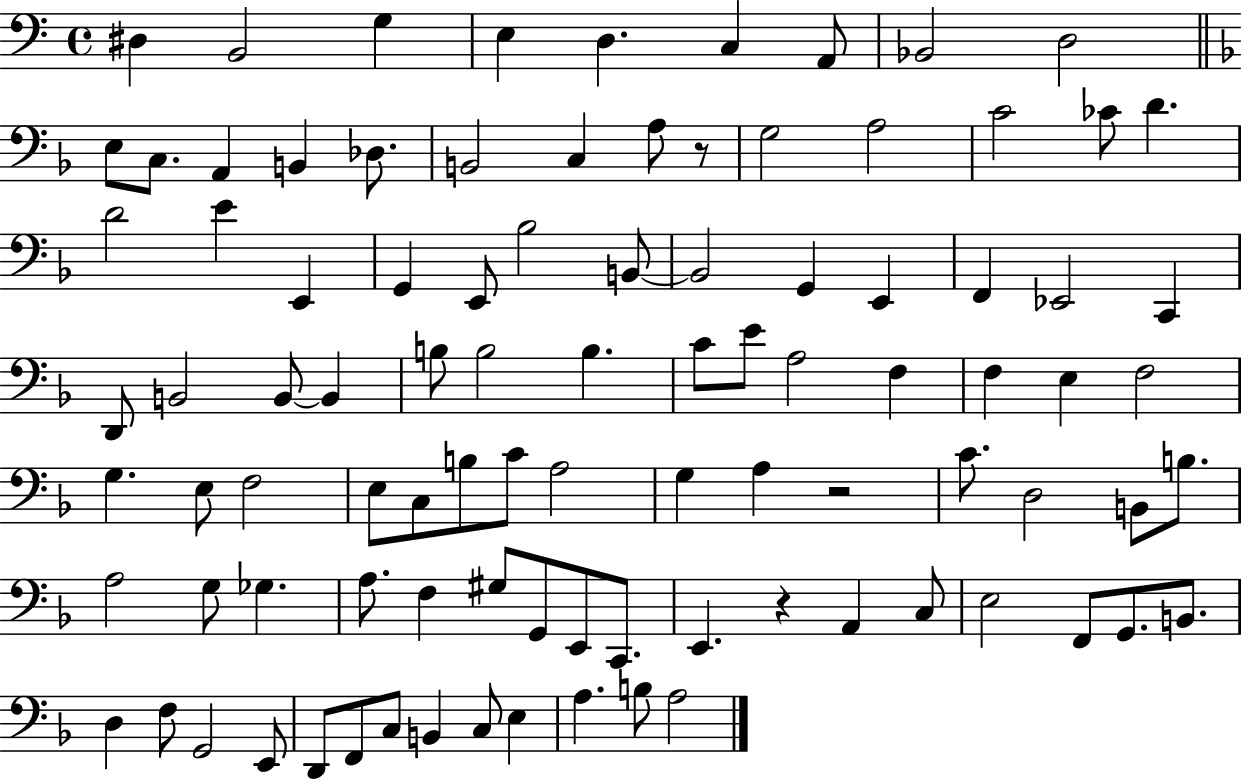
X:1
T:
M:C
L:1/8
K:C clef=bass
^D,2 B,,4 G,2 | E,2 D,3 C,2 A,, | _B,,4 D,4 ||
K:Dm clef=bass
E, C,3/2 A,,2 =B,,2 _D,3/2 | =B,,4 C,2 A, z | G,4 A,4 | C4 _C D3 |
D4 E2 E,,2 | G,,2 E,, B,4 =B,,- | =B,,4 G,,2 E,,2 | F,,2 _E,,4 C,,2 |
D,, =B,,4 =B,,- =B,,2 | =B, =B,4 =B,3 | C E A,4 F,2 | F,2 E,2 F,4 |
G,3 E, F,4 | E, C, =B, C A,4 | G,2 A,2 z4 | C3/2 D,4 =B,, =B,3/2 |
A,4 G, _G,3 | A,3/2 F,2 ^G, =G,, E,, C,,3/2 | E,,3 z2 A,,2 C, | E,4 F,, G,,3/2 =B,,3/2 |
D,2 F, G,,4 E,, | D,, F,, C, =B,,2 C, E,2 | A,3 =B, A,4 |]